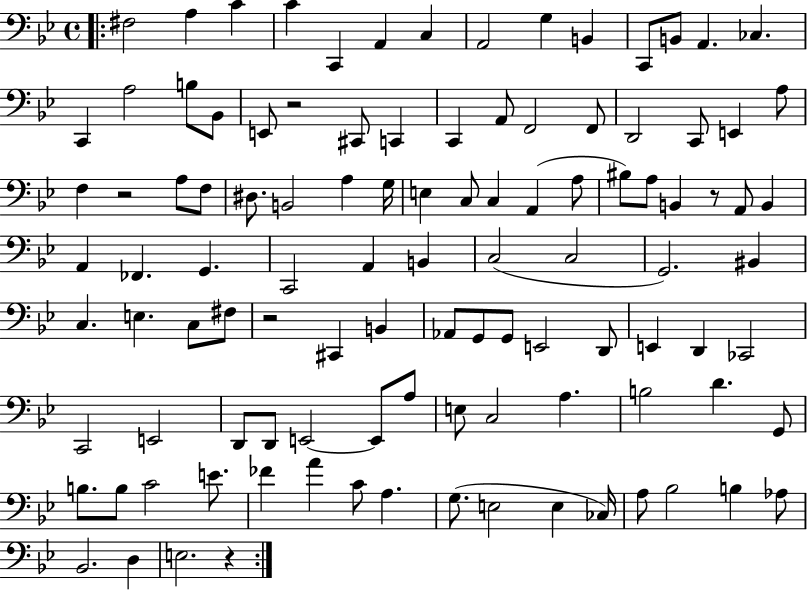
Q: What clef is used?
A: bass